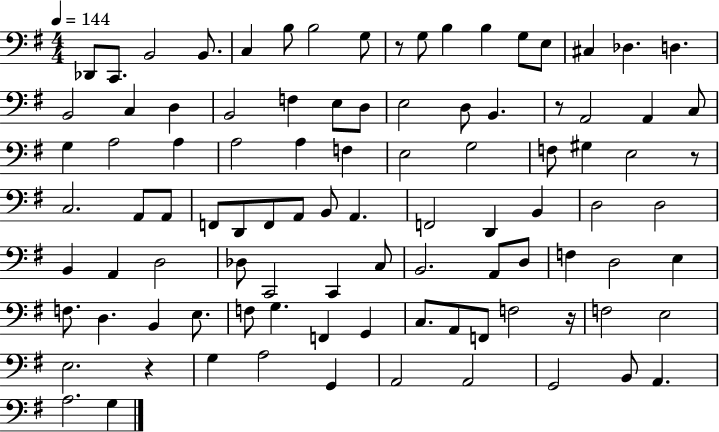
{
  \clef bass
  \numericTimeSignature
  \time 4/4
  \key g \major
  \tempo 4 = 144
  des,8 c,8. b,2 b,8. | c4 b8 b2 g8 | r8 g8 b4 b4 g8 e8 | cis4 des4. d4. | \break b,2 c4 d4 | b,2 f4 e8 d8 | e2 d8 b,4. | r8 a,2 a,4 c8 | \break g4 a2 a4 | a2 a4 f4 | e2 g2 | f8 gis4 e2 r8 | \break c2. a,8 a,8 | f,8 d,8 f,8 a,8 b,8 a,4. | f,2 d,4 b,4 | d2 d2 | \break b,4 a,4 d2 | des8 c,2 c,4 c8 | b,2. a,8 d8 | f4 d2 e4 | \break f8. d4. b,4 e8. | f8 g4. f,4 g,4 | c8. a,8 f,8 f2 r16 | f2 e2 | \break e2. r4 | g4 a2 g,4 | a,2 a,2 | g,2 b,8 a,4. | \break a2. g4 | \bar "|."
}